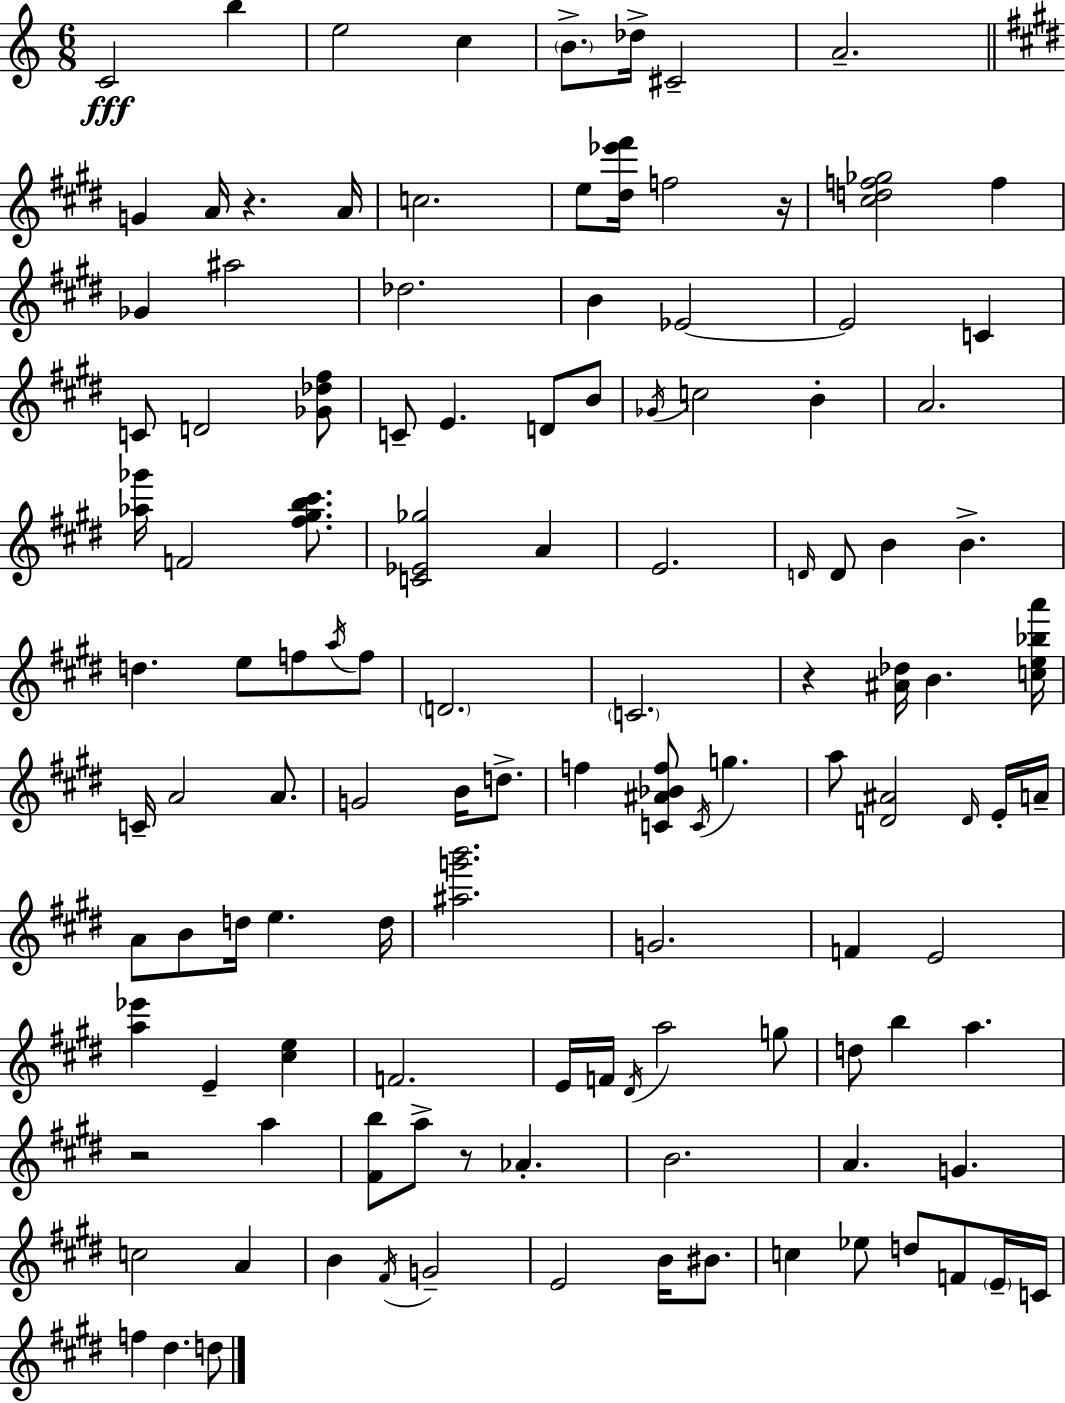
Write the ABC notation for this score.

X:1
T:
M:6/8
L:1/8
K:Am
!fff!C4 b2 | e4 c2 | !accent!B3/2 !accent!_d/2 !tenuto!^C4 | !tenuto!A6 ||
K:E
=G2 A/2 z3 A/2 | =c6 | e [d_e'f']/2 =f4 z/2 | [c=d=f_g]4 =f2 |
_G2 ^a4 | _d6 | B2 _E4- | _E4 =C2 |
=C =D4 [_G_df] | !tenuto!=C E3 =D B | {/_G/2} =c4 .B2 | A6 |
[_a_g']/2 =F4 [^f^gbc']3/2 | [=C_E_g]4 A2 | E6 | {=D/2} =D B2 !accent!B3 |
=d3 e =f {/a/2} =f | =D6 | =C6 | z2 [^A_d]/2 B3 [=ce_b=a']/2 |
!tenuto!=C/2 A4 A3/2 | =G4 B/2 !accent!=d3/2 | =f2 [=C^A_B=f] {/=C/2} =g3 | a [=D^A]4 {=D/2} .E/2 !tenuto!=A/2 |
A B =d/2 e3 =d/2 | [^a=g'b']6 | =G6 | =F2 E4 |
[a_e']2 !tenuto!=E2 [c=e]2 | =F6 | E/2 =F/2 {/D/2} a4 =g | =d b2 a3 |
z4 a2 | [Fb] !accent!a z ._A3 | B6 | A3 =G3 |
=c4 A2 | B2 {/F/2} !tenuto!=G4 | E4 B/2 ^B3/2 | =c2 _e =d =F !tenuto!=E/2 =C/2 |
=f2 d3 =d |]